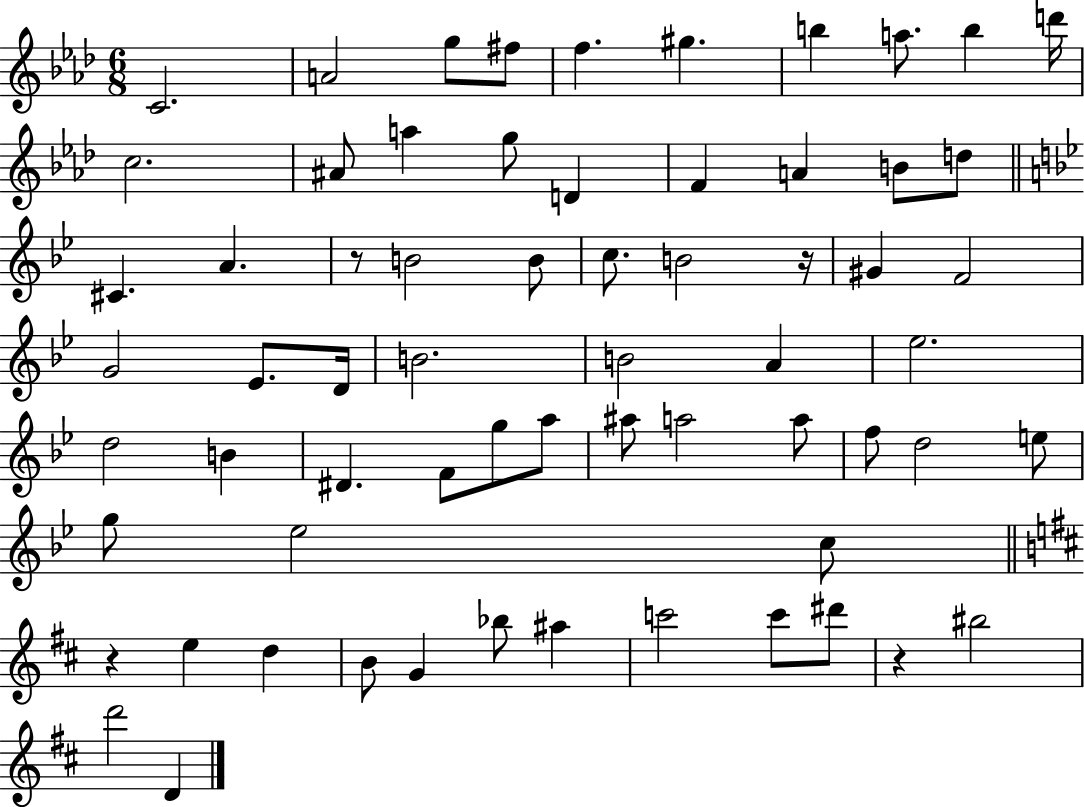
C4/h. A4/h G5/e F#5/e F5/q. G#5/q. B5/q A5/e. B5/q D6/s C5/h. A#4/e A5/q G5/e D4/q F4/q A4/q B4/e D5/e C#4/q. A4/q. R/e B4/h B4/e C5/e. B4/h R/s G#4/q F4/h G4/h Eb4/e. D4/s B4/h. B4/h A4/q Eb5/h. D5/h B4/q D#4/q. F4/e G5/e A5/e A#5/e A5/h A5/e F5/e D5/h E5/e G5/e Eb5/h C5/e R/q E5/q D5/q B4/e G4/q Bb5/e A#5/q C6/h C6/e D#6/e R/q B#5/h D6/h D4/q